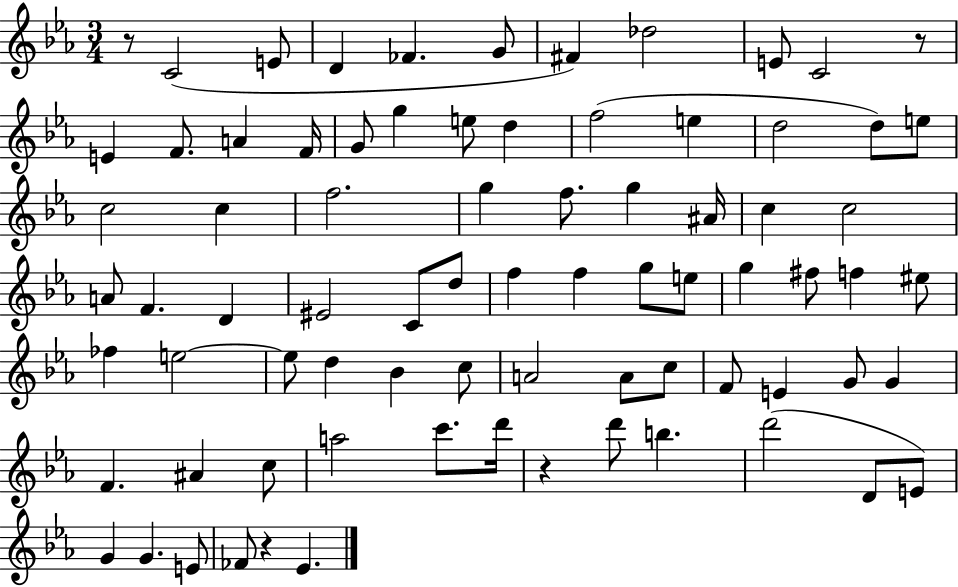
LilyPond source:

{
  \clef treble
  \numericTimeSignature
  \time 3/4
  \key ees \major
  r8 c'2( e'8 | d'4 fes'4. g'8 | fis'4) des''2 | e'8 c'2 r8 | \break e'4 f'8. a'4 f'16 | g'8 g''4 e''8 d''4 | f''2( e''4 | d''2 d''8) e''8 | \break c''2 c''4 | f''2. | g''4 f''8. g''4 ais'16 | c''4 c''2 | \break a'8 f'4. d'4 | eis'2 c'8 d''8 | f''4 f''4 g''8 e''8 | g''4 fis''8 f''4 eis''8 | \break fes''4 e''2~ | e''8 d''4 bes'4 c''8 | a'2 a'8 c''8 | f'8 e'4 g'8 g'4 | \break f'4. ais'4 c''8 | a''2 c'''8. d'''16 | r4 d'''8 b''4. | d'''2( d'8 e'8) | \break g'4 g'4. e'8 | fes'8 r4 ees'4. | \bar "|."
}